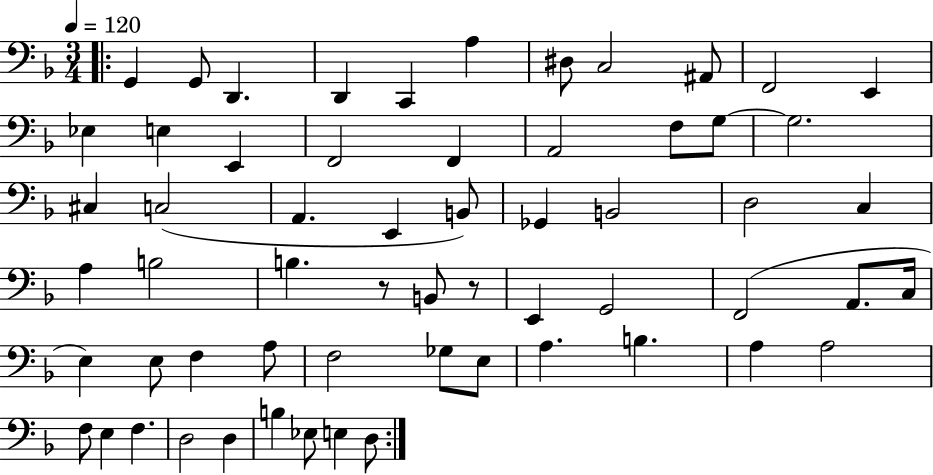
{
  \clef bass
  \numericTimeSignature
  \time 3/4
  \key f \major
  \tempo 4 = 120
  \repeat volta 2 { \bar ".|:" g,4 g,8 d,4. | d,4 c,4 a4 | dis8 c2 ais,8 | f,2 e,4 | \break ees4 e4 e,4 | f,2 f,4 | a,2 f8 g8~ | g2. | \break cis4 c2( | a,4. e,4 b,8) | ges,4 b,2 | d2 c4 | \break a4 b2 | b4. r8 b,8 r8 | e,4 g,2 | f,2( a,8. c16 | \break e4) e8 f4 a8 | f2 ges8 e8 | a4. b4. | a4 a2 | \break f8 e4 f4. | d2 d4 | b4 ees8 e4 d8 | }
}